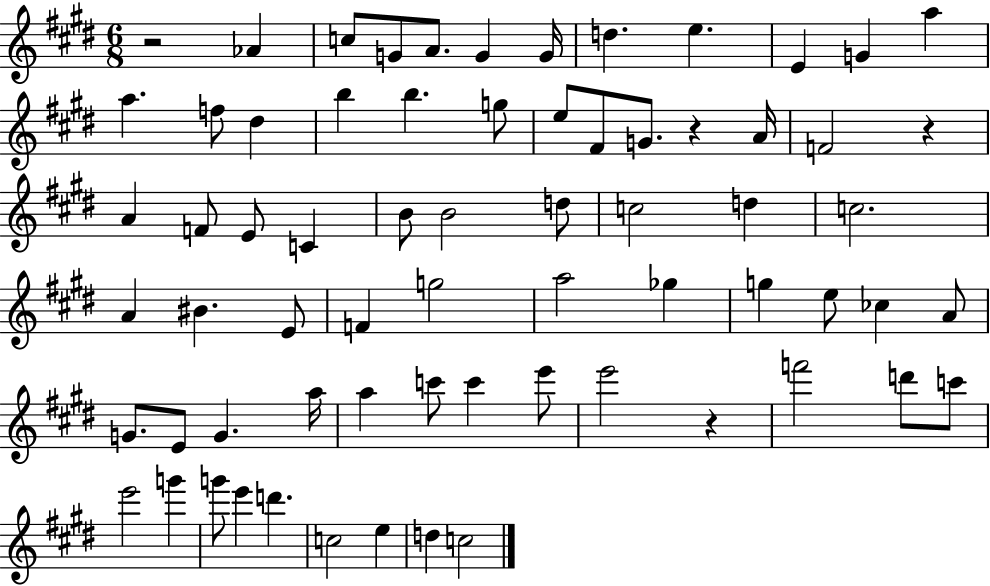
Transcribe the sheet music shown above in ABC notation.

X:1
T:
M:6/8
L:1/8
K:E
z4 _A2 | =c =G A3/2 =G2 =G/2 | =d3 e3 | E2 =G2 a2 |
a3 =f d2 | b2 b3 =g | e F =G3/2 z2 A/2 | =F4 z2 |
A2 =F E =C2 | B B4 =d | =c4 =d2 | =c6 |
A2 ^B3 E | =F2 =g4 | a4 _g2 | =g2 e _c2 A |
=G3/2 E =G3 a/2 | a2 =c' =c'2 e' | e'4 z2 | =f'4 =d' =c' |
e'4 =g'2 | =g' e'2 =d'3 | =c4 e2 | =d2 =c4 |]